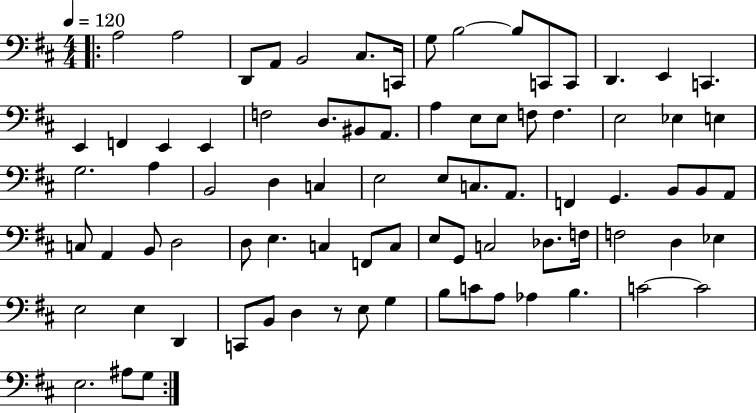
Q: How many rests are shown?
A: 1